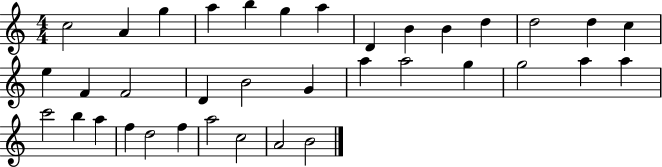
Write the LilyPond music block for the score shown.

{
  \clef treble
  \numericTimeSignature
  \time 4/4
  \key c \major
  c''2 a'4 g''4 | a''4 b''4 g''4 a''4 | d'4 b'4 b'4 d''4 | d''2 d''4 c''4 | \break e''4 f'4 f'2 | d'4 b'2 g'4 | a''4 a''2 g''4 | g''2 a''4 a''4 | \break c'''2 b''4 a''4 | f''4 d''2 f''4 | a''2 c''2 | a'2 b'2 | \break \bar "|."
}